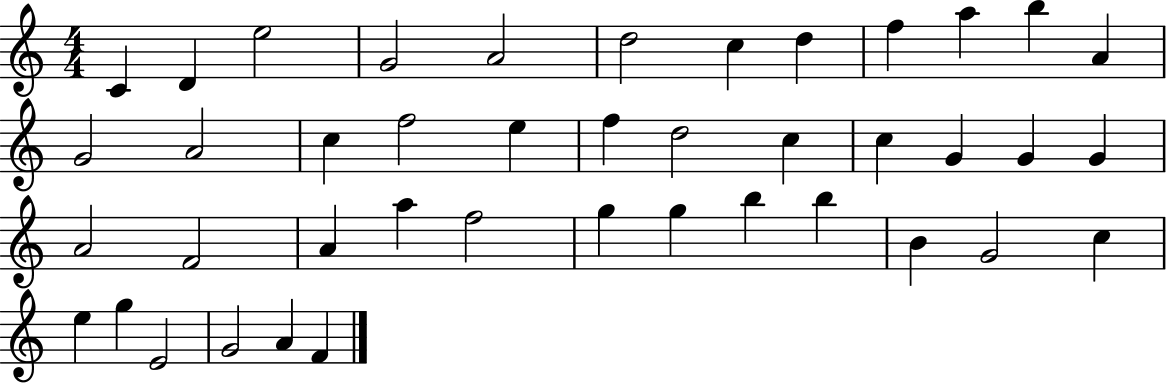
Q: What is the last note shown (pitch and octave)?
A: F4